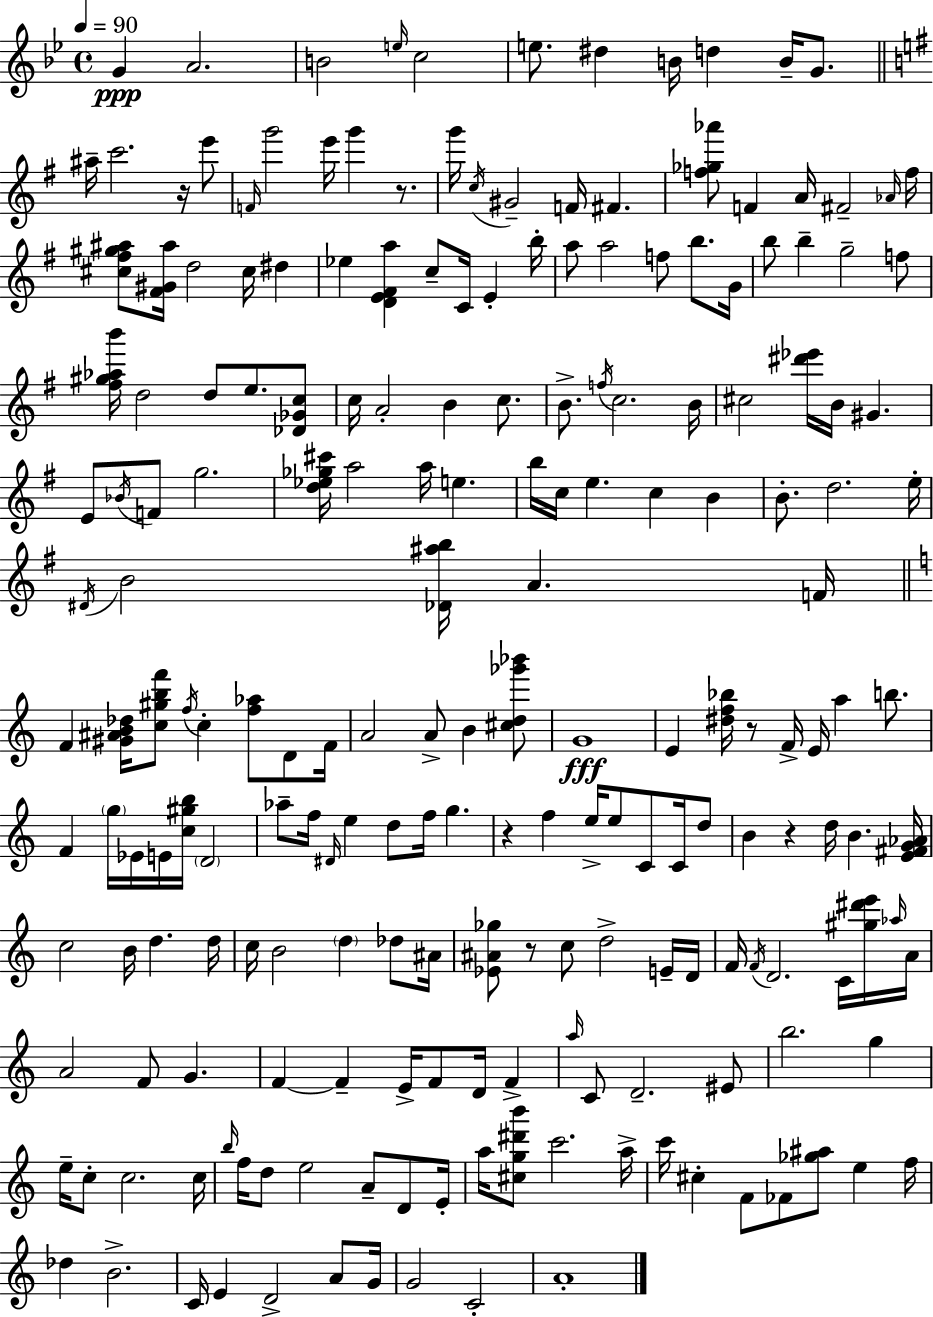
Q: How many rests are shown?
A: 6